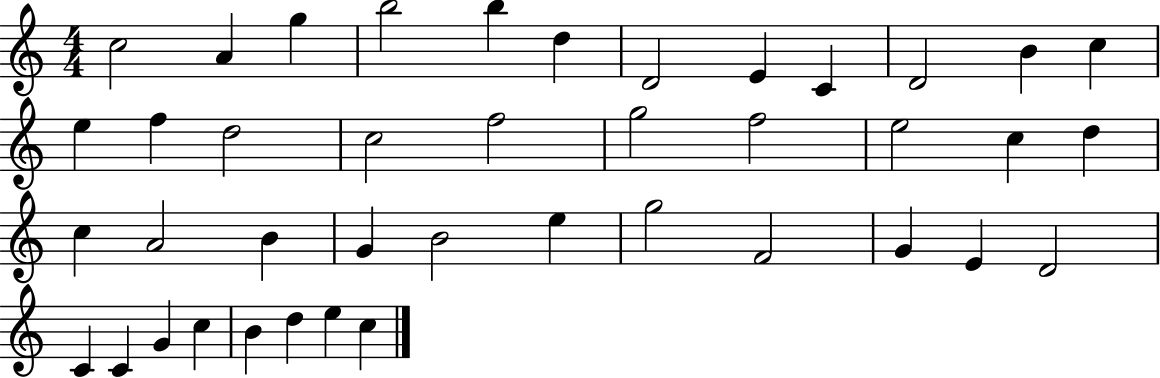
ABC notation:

X:1
T:
M:4/4
L:1/8
K:C
c4 A2 g2 | b4 b2 d2 | D4 E2 C2 | D4 B2 c2 |
e2 f2 d4 | c4 f4 | g4 f4 | e4 c2 d2 |
c2 A4 B2 | G2 B4 e2 | g4 F4 | G2 E2 D4 |
C2 C2 G2 c2 | B2 d2 e2 c2 |]